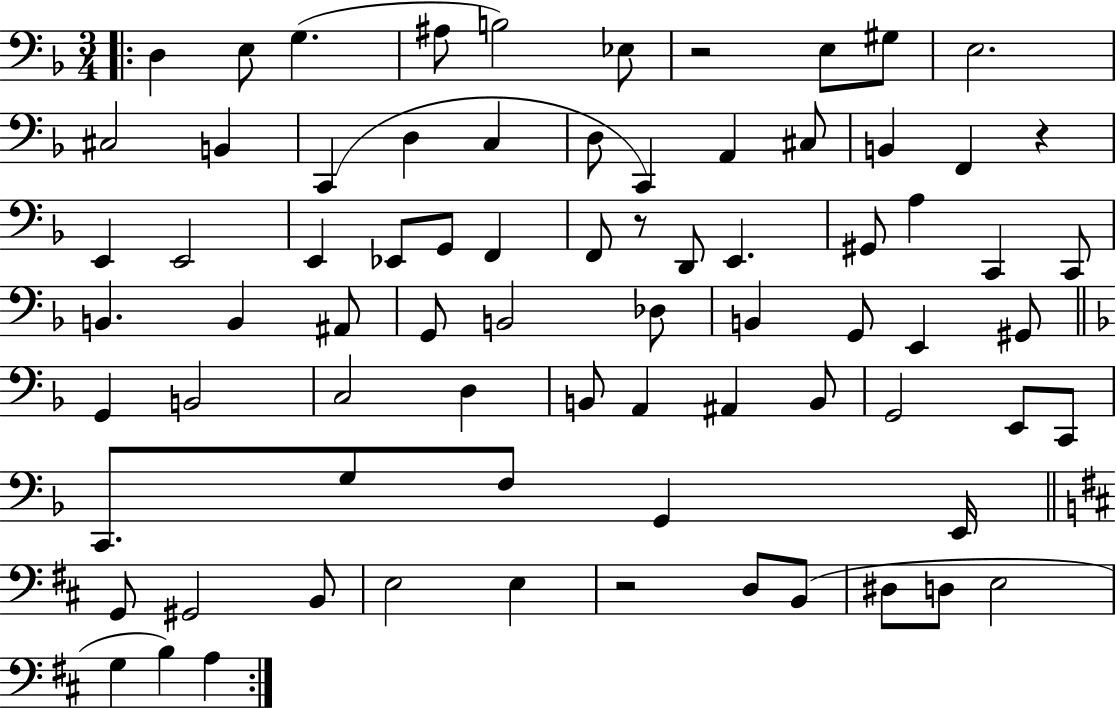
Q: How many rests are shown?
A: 4